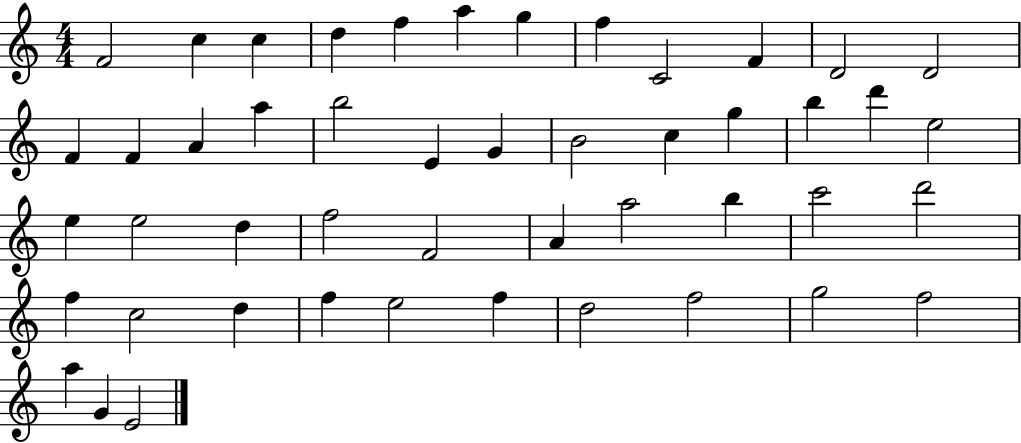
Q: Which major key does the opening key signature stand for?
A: C major